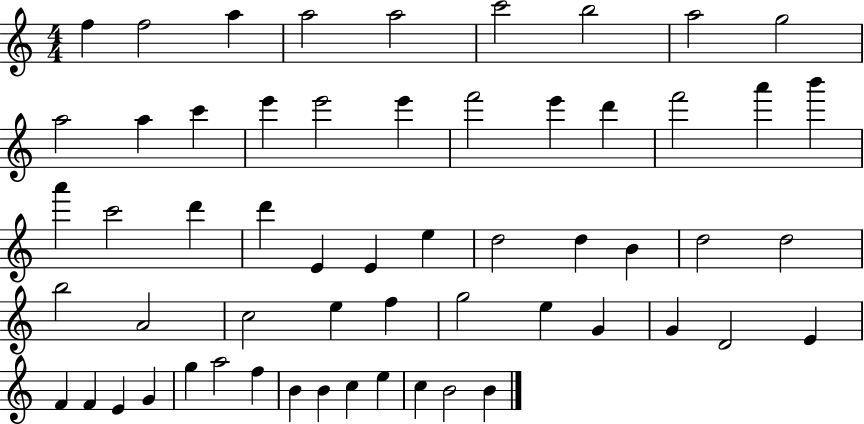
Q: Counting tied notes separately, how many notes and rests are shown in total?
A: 58